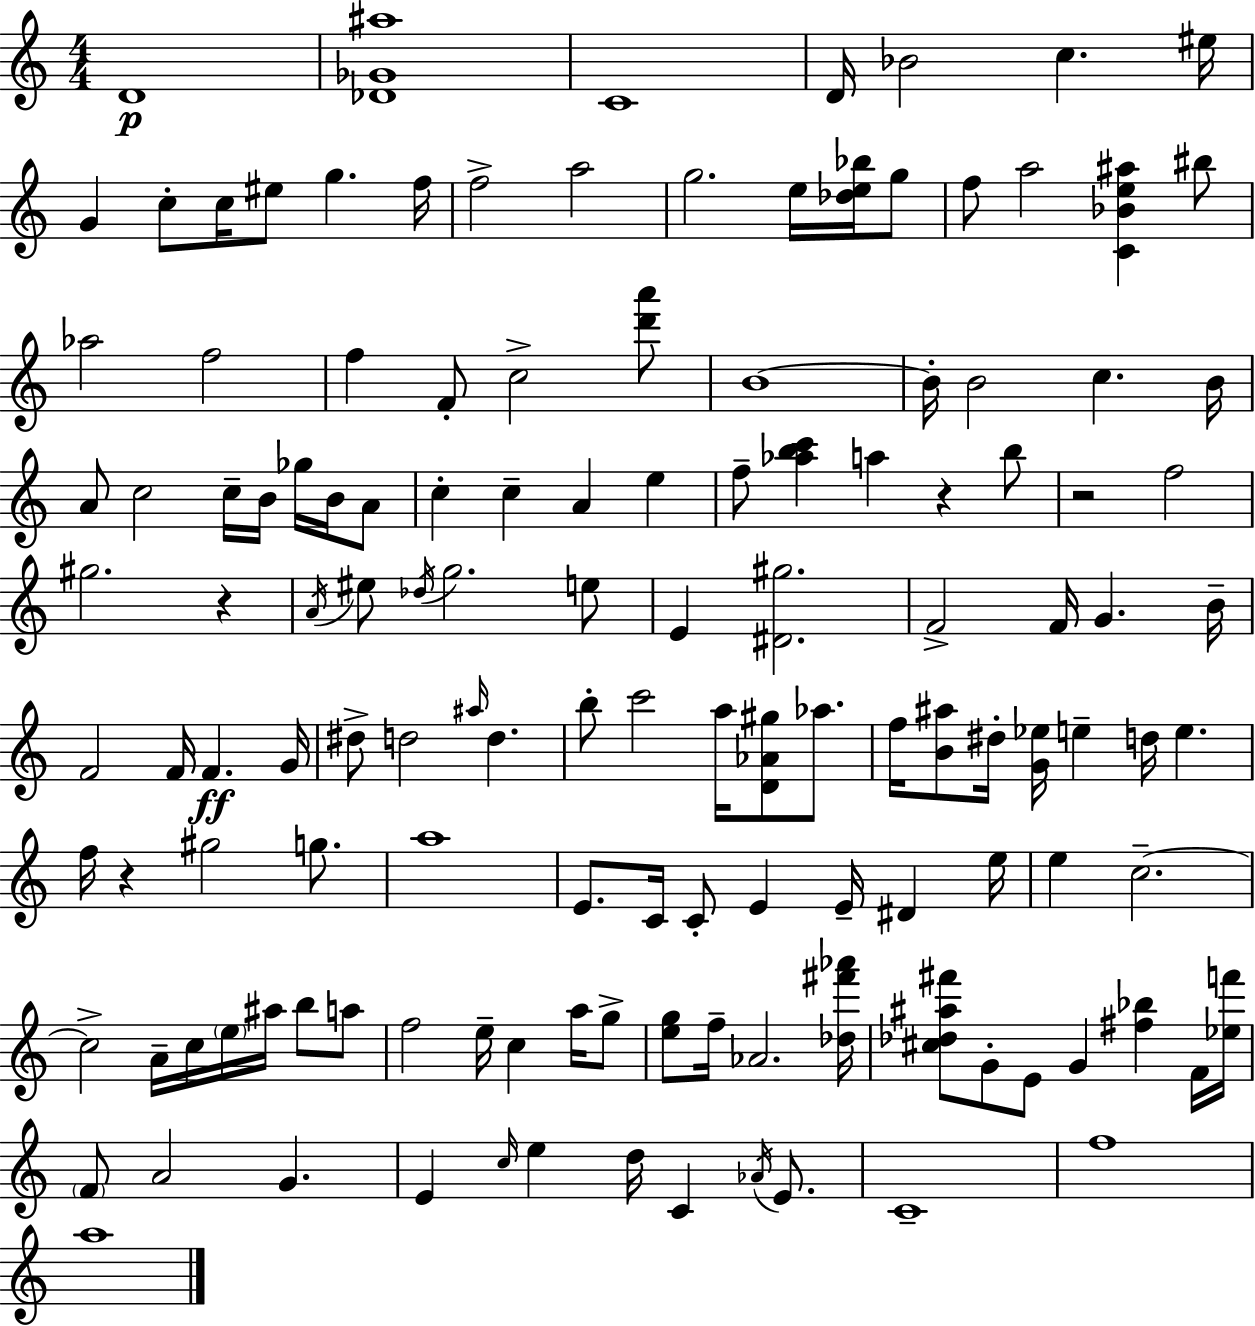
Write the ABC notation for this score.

X:1
T:
M:4/4
L:1/8
K:C
!p!D8 | [_D_G^a]8 | C8 | D/2 _B4 c3 ^e/2 |
G2 .c c/2 ^e g3 f/2 | !accent!f4 a4 | g6 e/2 [_de_b]/2 g | f a4 [C_Be^a]2 ^b |
_a4 f4 | f2 .F !accent!c4 [d'a'] | B8- | .B/2 B4 c3 B/2 |
A c4 !tenuto!c/2 B/2 _g/2 B/2 A | .c2 !tenuto!c2 A2 e2 | !tenuto!f [_abc']2 =a2 z2 b | z4 f4 |
^g6 z2 | {/A/2} ^e {/_d/2} g6 =e | E2 [^D^g]6 | !accent!F4 F/2 G3 !tenuto!B/2 |
F4 F/2 !ff!F3 G/2 | !accent!^d =d4 {^a/2} =d3 | .b c'4 a/2 [D_A^g] _a3/2 | f/2 [B^a] .^d/2 [G_e]/2 !tenuto!=e2 =d/2 =e3 |
f/2 z2 ^g4 =g3/2 | a8 | E3/2 C/2 .C E2 !tenuto!E/2 ^D2 e/2 | e2 !tenuto!c6- |
!accent!c4 !tenuto!A/2 c/2 e/2 ^a/2 b =a | f4 !tenuto!e/2 c2 a/2 !accent!g | [eg] !tenuto!f/2 _A6 [_d^f'_a']/2 | [^c_d^a^f'] .G E G2 [^f_b]2 =F/2 [_e=f']/2 |
F A4 G3 | E2 {c/2} e2 d/2 C2 {/_A/2} E3/2 | !tenuto!C8 | f8 |
a8 |]